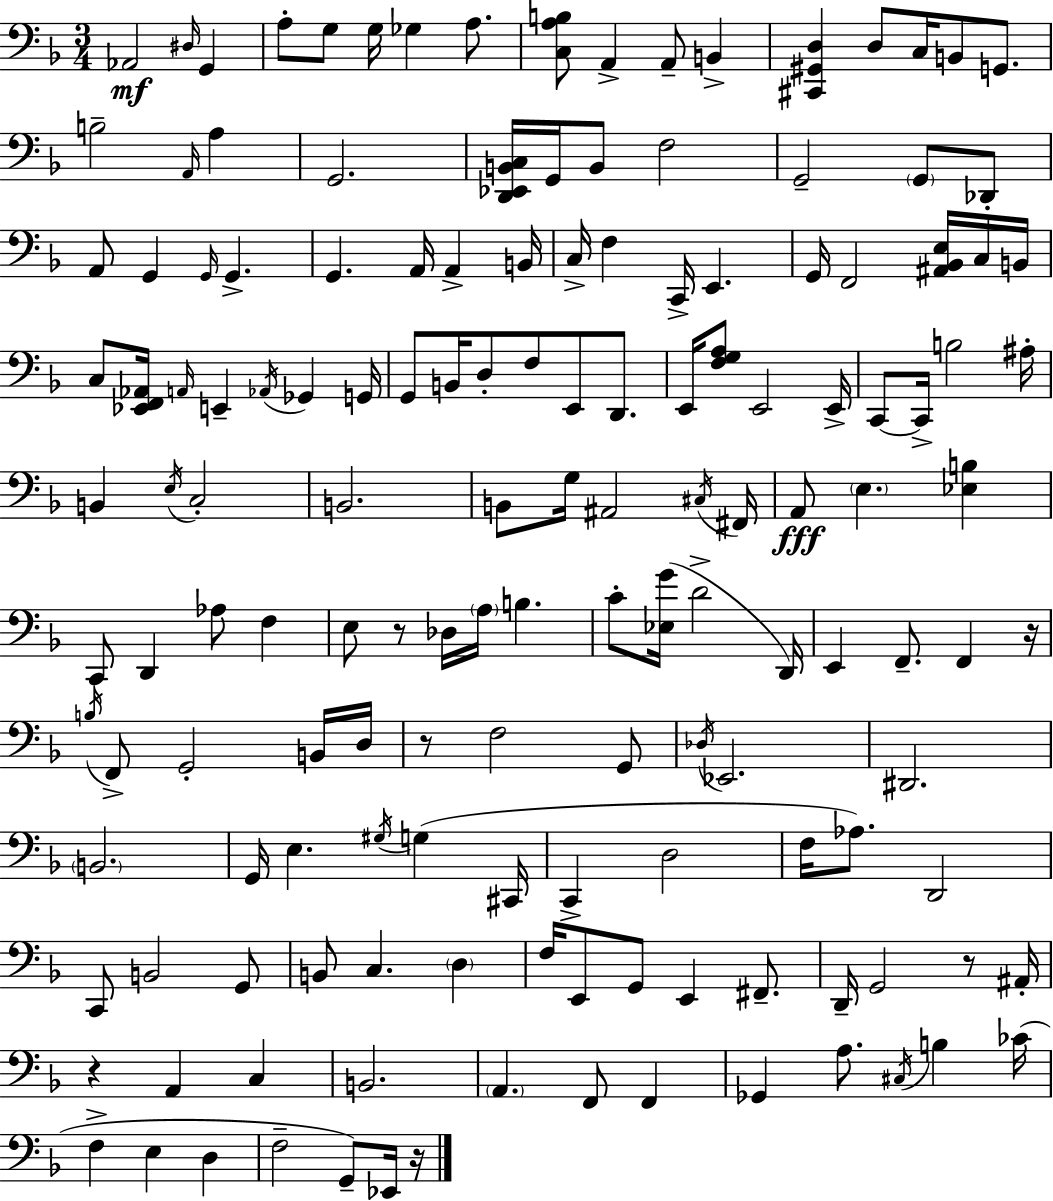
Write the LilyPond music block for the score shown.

{
  \clef bass
  \numericTimeSignature
  \time 3/4
  \key d \minor
  aes,2\mf \grace { dis16 } g,4 | a8-. g8 g16 ges4 a8. | <c a b>8 a,4-> a,8-- b,4-> | <cis, gis, d>4 d8 c16 b,8 g,8. | \break b2-- \grace { a,16 } a4 | g,2. | <d, ees, b, c>16 g,16 b,8 f2 | g,2-- \parenthesize g,8 des,8-. | \break a,8 g,4 \grace { g,16 } g,4.-> | g,4. a,16 a,4-> b,16 | c16-> f4 c,16-> e,4. | g,16 f,2 <ais, bes, e>16 c16 b,16 | \break c8 <ees, f, aes,>16 \grace { a,16 } e,4-- \acciaccatura { aes,16 } ges,4 g,16 | g,8 b,16 d8-. f8 e,8 d,8. | e,16 <f g a>8 e,2 e,16-> | c,8~ c,16-> b2 ais16-. | \break b,4 \acciaccatura { e16 } c2-. | b,2. | b,8 g16 ais,2 \acciaccatura { cis16 } fis,16 | a,8\fff \parenthesize e4. <ees b>4 | \break c,8 d,4 aes8 f4 | e8 r8 des16 \parenthesize a16 b4. | c'8-. <ees g'>16( d'2-> d,16) | e,4 f,8.-- f,4 r16 | \break \acciaccatura { b16 } f,8-> g,2-. b,16 d16 | r8 f2 g,8 | \acciaccatura { des16 } ees,2. | dis,2. | \break \parenthesize b,2. | g,16 e4. \acciaccatura { gis16 } g4( cis,16 | c,4-> d2 | f16 aes8.) d,2 | \break c,8 b,2 g,8 | b,8 c4. \parenthesize d4 | f16 e,8 g,8 e,4 fis,8.-- | d,16-- g,2 r8 ais,16-. | \break r4 a,4 c4 | b,2. | \parenthesize a,4. f,8 f,4 | ges,4 a8. \acciaccatura { cis16 } b4 ces'16( | \break f4-> e4 d4 | f2-- g,8--) ees,16 r16 | \bar "|."
}